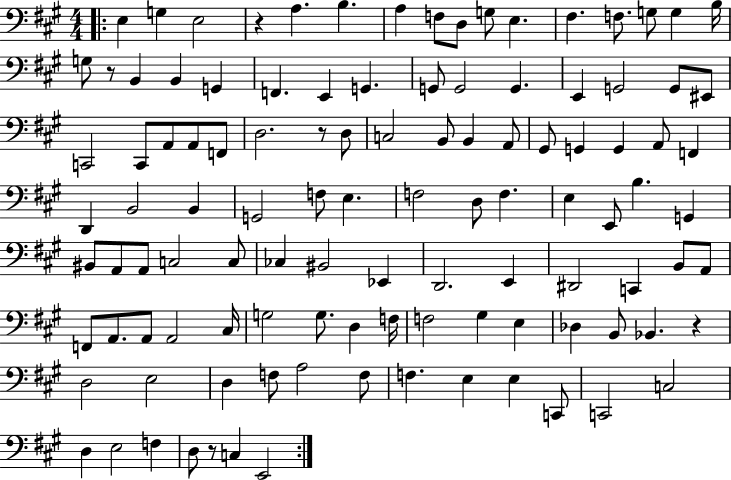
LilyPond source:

{
  \clef bass
  \numericTimeSignature
  \time 4/4
  \key a \major
  \repeat volta 2 { \bar ".|:" e4 g4 e2 | r4 a4. b4. | a4 f8 d8 g8 e4. | fis4. f8. g8 g4 b16 | \break g8 r8 b,4 b,4 g,4 | f,4. e,4 g,4. | g,8 g,2 g,4. | e,4 g,2 g,8 eis,8 | \break c,2 c,8 a,8 a,8 f,8 | d2. r8 d8 | c2 b,8 b,4 a,8 | gis,8 g,4 g,4 a,8 f,4 | \break d,4 b,2 b,4 | g,2 f8 e4. | f2 d8 f4. | e4 e,8 b4. g,4 | \break bis,8 a,8 a,8 c2 c8 | ces4 bis,2 ees,4 | d,2. e,4 | dis,2 c,4 b,8 a,8 | \break f,8 a,8. a,8 a,2 cis16 | g2 g8. d4 f16 | f2 gis4 e4 | des4 b,8 bes,4. r4 | \break d2 e2 | d4 f8 a2 f8 | f4. e4 e4 c,8 | c,2 c2 | \break d4 e2 f4 | d8 r8 c4 e,2 | }
}